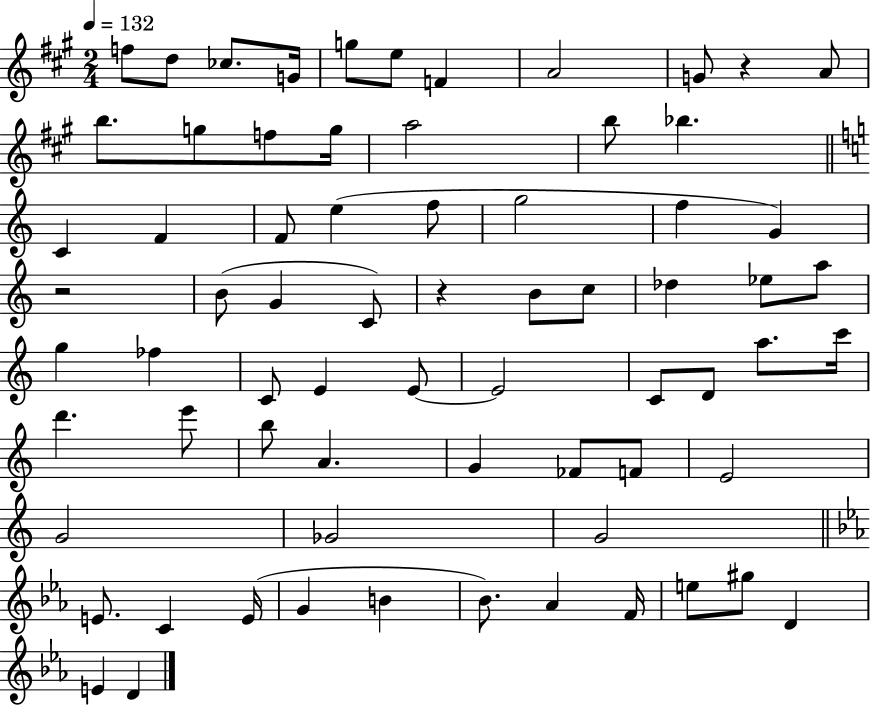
{
  \clef treble
  \numericTimeSignature
  \time 2/4
  \key a \major
  \tempo 4 = 132
  f''8 d''8 ces''8. g'16 | g''8 e''8 f'4 | a'2 | g'8 r4 a'8 | \break b''8. g''8 f''8 g''16 | a''2 | b''8 bes''4. | \bar "||" \break \key c \major c'4 f'4 | f'8 e''4( f''8 | g''2 | f''4 g'4) | \break r2 | b'8( g'4 c'8) | r4 b'8 c''8 | des''4 ees''8 a''8 | \break g''4 fes''4 | c'8 e'4 e'8~ | e'2 | c'8 d'8 a''8. c'''16 | \break d'''4. e'''8 | b''8 a'4. | g'4 fes'8 f'8 | e'2 | \break g'2 | ges'2 | g'2 | \bar "||" \break \key ees \major e'8. c'4 e'16( | g'4 b'4 | bes'8.) aes'4 f'16 | e''8 gis''8 d'4 | \break e'4 d'4 | \bar "|."
}